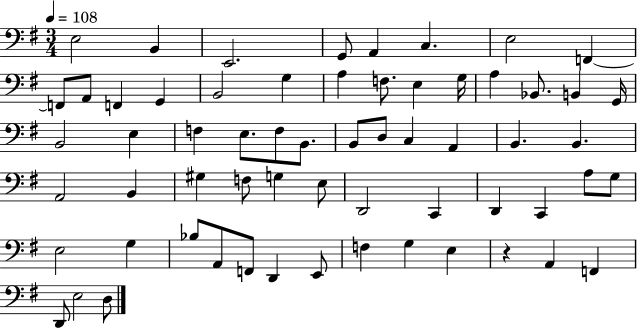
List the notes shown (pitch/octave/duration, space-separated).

E3/h B2/q E2/h. G2/e A2/q C3/q. E3/h F2/q F2/e A2/e F2/q G2/q B2/h G3/q A3/q F3/e. E3/q G3/s A3/q Bb2/e. B2/q G2/s B2/h E3/q F3/q E3/e. F3/e B2/e. B2/e D3/e C3/q A2/q B2/q. B2/q. A2/h B2/q G#3/q F3/e G3/q E3/e D2/h C2/q D2/q C2/q A3/e G3/e E3/h G3/q Bb3/e A2/e F2/e D2/q E2/e F3/q G3/q E3/q R/q A2/q F2/q D2/e E3/h D3/e